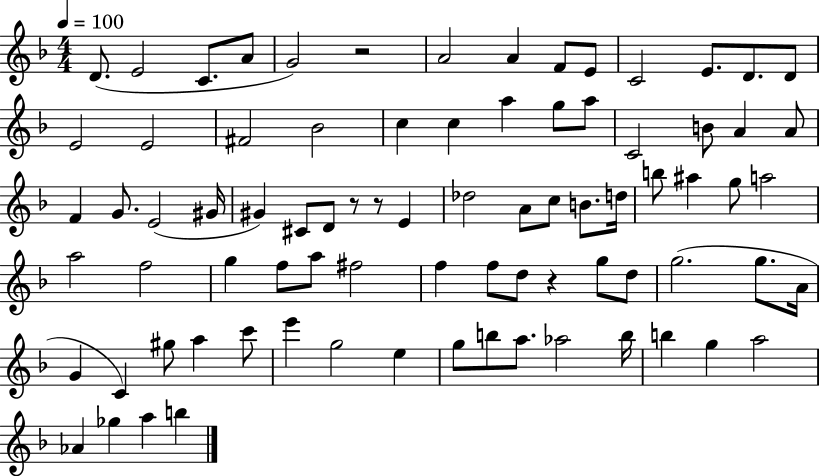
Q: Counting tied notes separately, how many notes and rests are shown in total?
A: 81